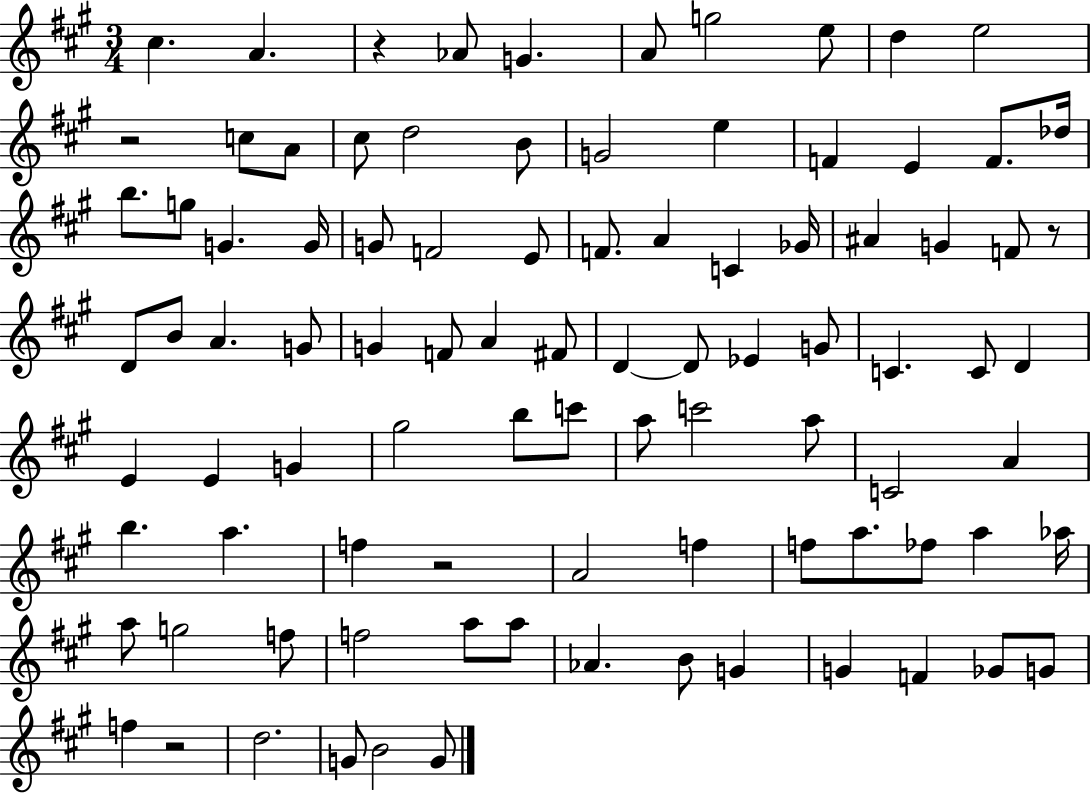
C#5/q. A4/q. R/q Ab4/e G4/q. A4/e G5/h E5/e D5/q E5/h R/h C5/e A4/e C#5/e D5/h B4/e G4/h E5/q F4/q E4/q F4/e. Db5/s B5/e. G5/e G4/q. G4/s G4/e F4/h E4/e F4/e. A4/q C4/q Gb4/s A#4/q G4/q F4/e R/e D4/e B4/e A4/q. G4/e G4/q F4/e A4/q F#4/e D4/q D4/e Eb4/q G4/e C4/q. C4/e D4/q E4/q E4/q G4/q G#5/h B5/e C6/e A5/e C6/h A5/e C4/h A4/q B5/q. A5/q. F5/q R/h A4/h F5/q F5/e A5/e. Fb5/e A5/q Ab5/s A5/e G5/h F5/e F5/h A5/e A5/e Ab4/q. B4/e G4/q G4/q F4/q Gb4/e G4/e F5/q R/h D5/h. G4/e B4/h G4/e